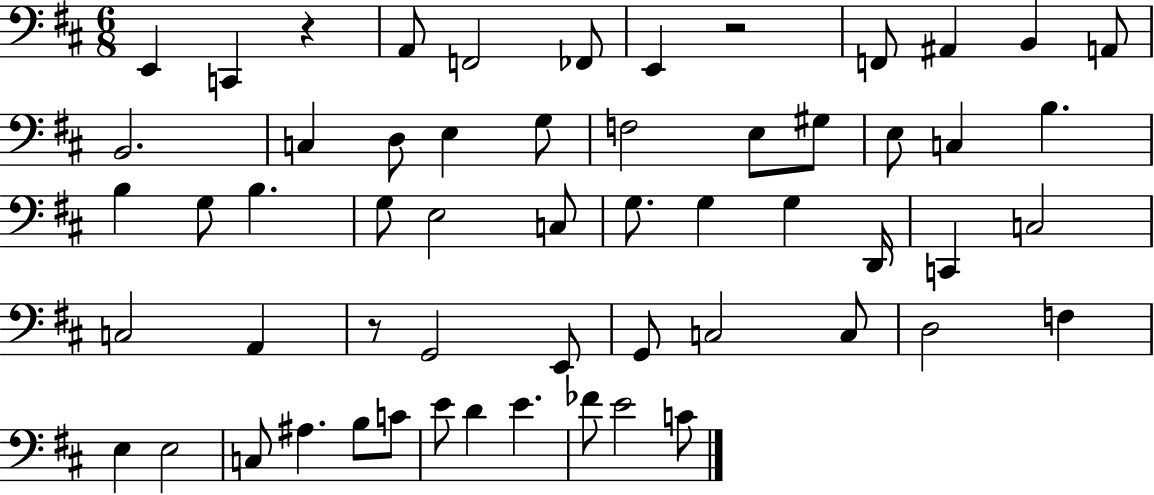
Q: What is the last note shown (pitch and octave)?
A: C4